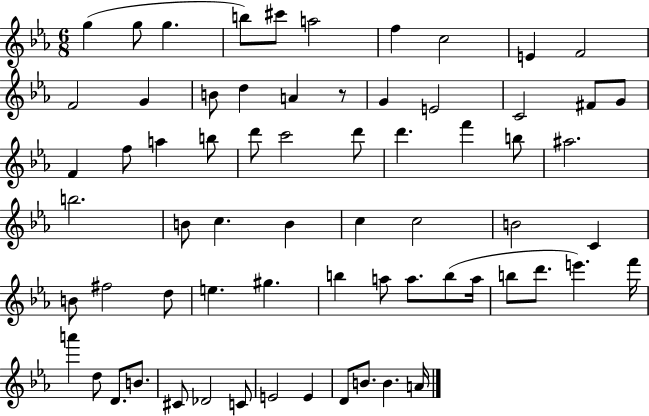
G5/q G5/e G5/q. B5/e C#6/e A5/h F5/q C5/h E4/q F4/h F4/h G4/q B4/e D5/q A4/q R/e G4/q E4/h C4/h F#4/e G4/e F4/q F5/e A5/q B5/e D6/e C6/h D6/e D6/q. F6/q B5/e A#5/h. B5/h. B4/e C5/q. B4/q C5/q C5/h B4/h C4/q B4/e F#5/h D5/e E5/q. G#5/q. B5/q A5/e A5/e. B5/e A5/s B5/e D6/e. E6/q. F6/s A6/q D5/e D4/e. B4/e. C#4/e Db4/h C4/e E4/h E4/q D4/e B4/e. B4/q. A4/s